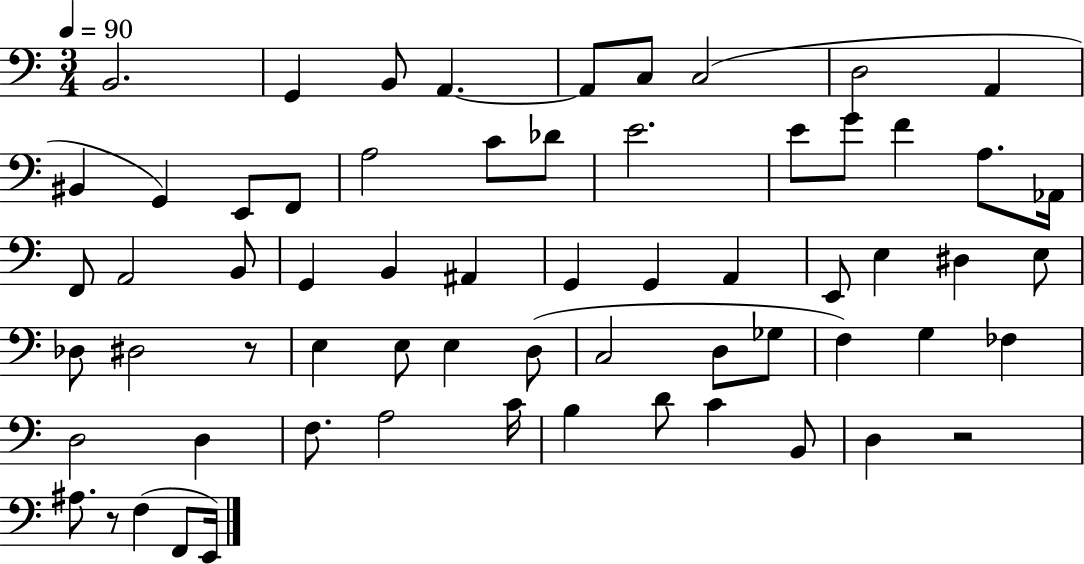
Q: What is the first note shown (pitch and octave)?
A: B2